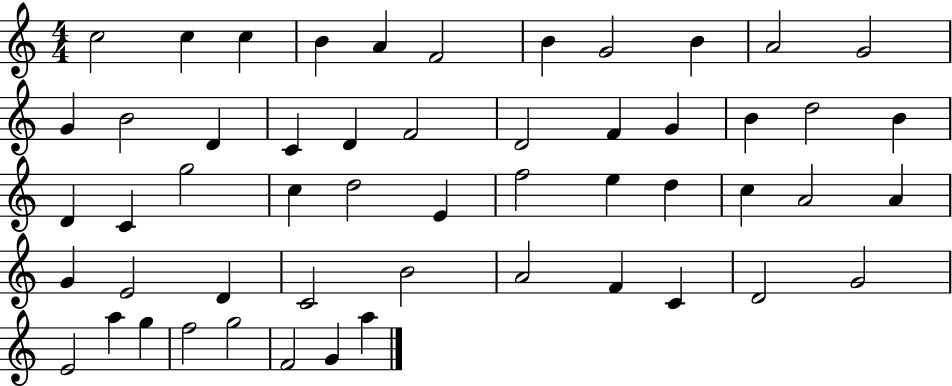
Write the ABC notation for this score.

X:1
T:
M:4/4
L:1/8
K:C
c4 c2 c2 | B2 A2 F4 | B2 G4 B2 | A4 G4 |
G2 B4 D2 | C2 D2 F4 | D4 F2 G2 | B2 d4 B2 |
D2 C2 g4 | c2 d4 E2 | f4 e2 d2 | c2 A4 A2 |
G2 E4 D2 | C4 B4 | A4 F2 C2 | D4 G4 |
E4 a2 g2 | f4 g4 | F4 G2 a2 |]